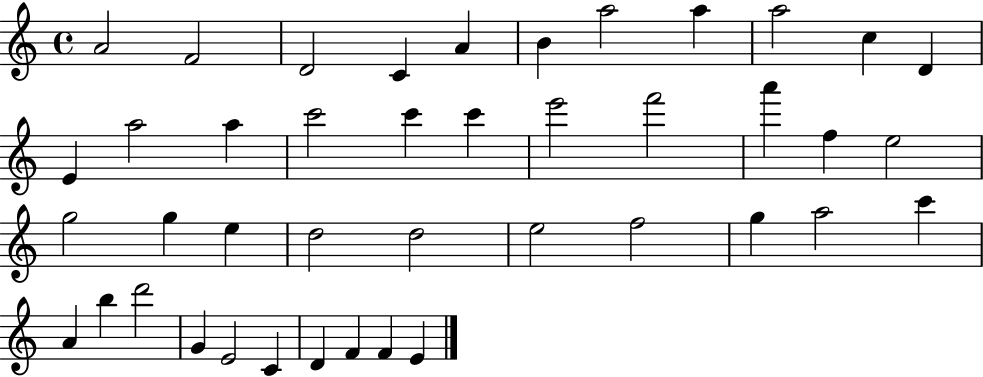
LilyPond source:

{
  \clef treble
  \time 4/4
  \defaultTimeSignature
  \key c \major
  a'2 f'2 | d'2 c'4 a'4 | b'4 a''2 a''4 | a''2 c''4 d'4 | \break e'4 a''2 a''4 | c'''2 c'''4 c'''4 | e'''2 f'''2 | a'''4 f''4 e''2 | \break g''2 g''4 e''4 | d''2 d''2 | e''2 f''2 | g''4 a''2 c'''4 | \break a'4 b''4 d'''2 | g'4 e'2 c'4 | d'4 f'4 f'4 e'4 | \bar "|."
}